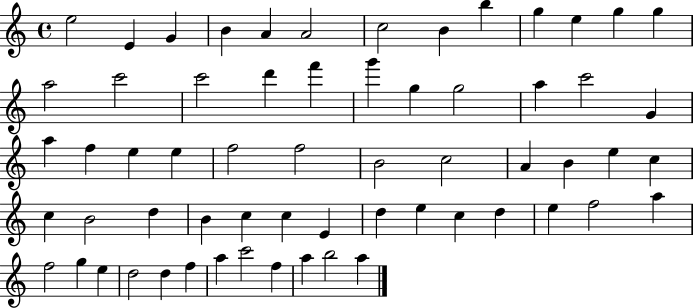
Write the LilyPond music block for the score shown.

{
  \clef treble
  \time 4/4
  \defaultTimeSignature
  \key c \major
  e''2 e'4 g'4 | b'4 a'4 a'2 | c''2 b'4 b''4 | g''4 e''4 g''4 g''4 | \break a''2 c'''2 | c'''2 d'''4 f'''4 | g'''4 g''4 g''2 | a''4 c'''2 g'4 | \break a''4 f''4 e''4 e''4 | f''2 f''2 | b'2 c''2 | a'4 b'4 e''4 c''4 | \break c''4 b'2 d''4 | b'4 c''4 c''4 e'4 | d''4 e''4 c''4 d''4 | e''4 f''2 a''4 | \break f''2 g''4 e''4 | d''2 d''4 f''4 | a''4 c'''2 f''4 | a''4 b''2 a''4 | \break \bar "|."
}